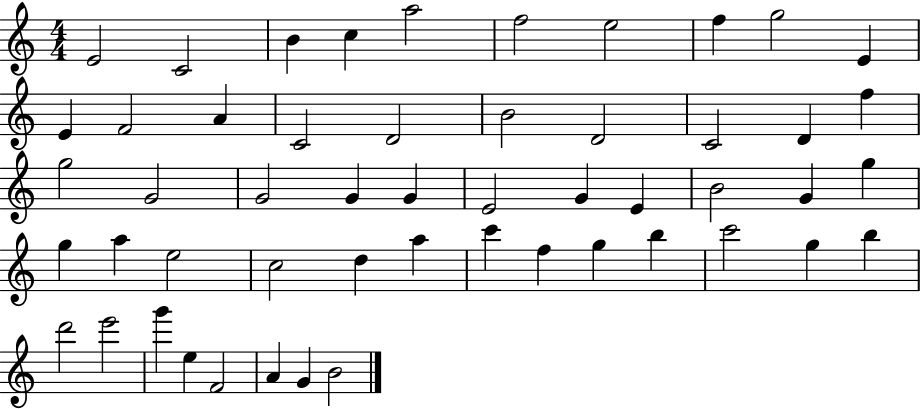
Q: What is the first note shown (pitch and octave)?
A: E4